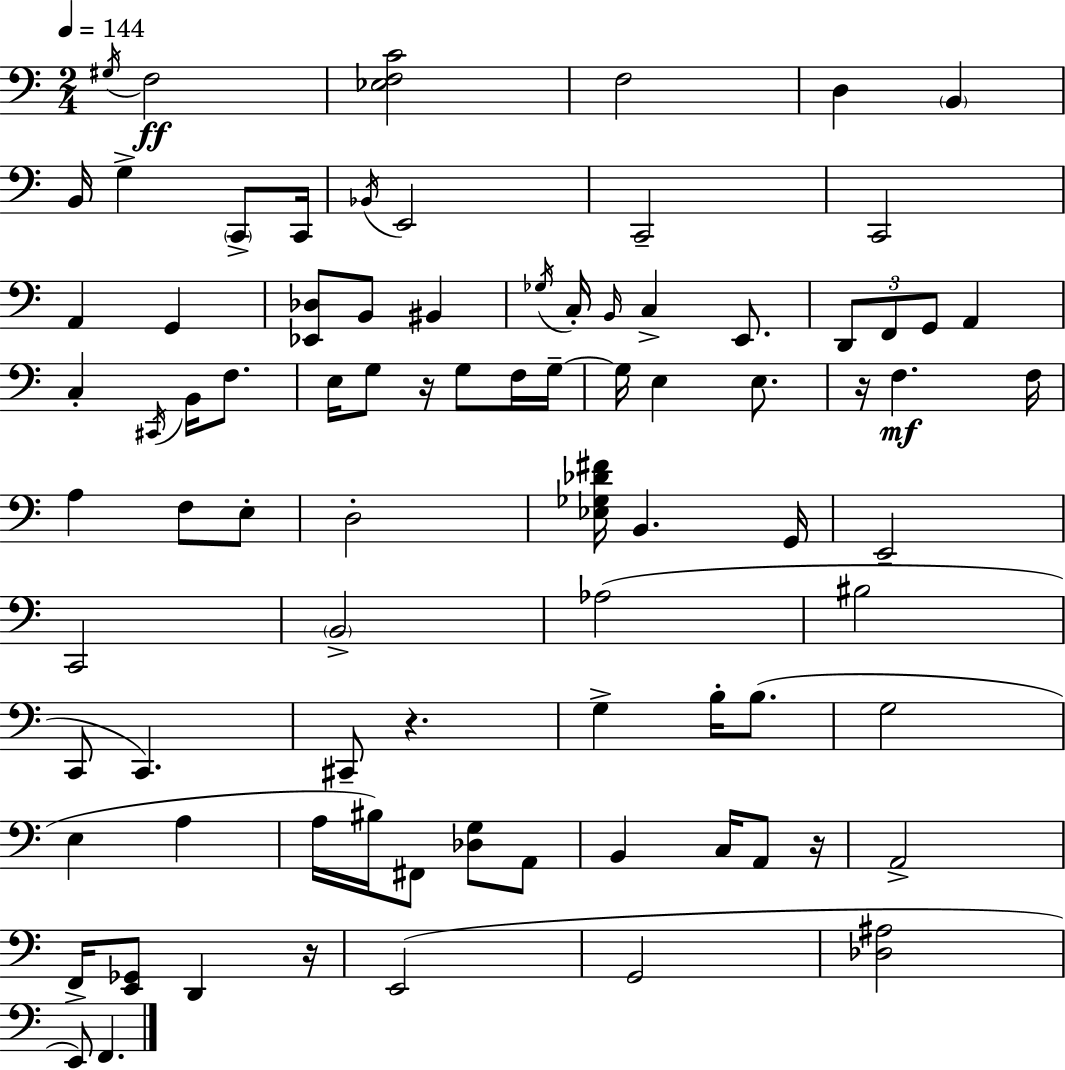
{G#3/s} F3/h [Eb3,F3,C4]/h F3/h D3/q B2/q B2/s G3/q C2/e C2/s {Bb2/s} E2/h C2/h C2/h A2/q G2/q [Eb2,Db3]/e B2/e B#2/q {Gb3/s} C3/s {B2/s} C3/q E2/e. 3(D2/e F2/e G2/e) A2/q C3/q {C#2/s} B2/s F3/e. E3/s G3/e R/s G3/e F3/s G3/s G3/s E3/q E3/e. R/s F3/q. F3/s A3/q F3/e E3/e D3/h [Eb3,Gb3,Db4,F#4]/s B2/q. G2/s E2/h C2/h B2/h Ab3/h B#3/h C2/e C2/q. C#2/e R/q. G3/q B3/s B3/e. G3/h E3/q A3/q A3/s B#3/s F#2/e [Db3,G3]/e A2/e B2/q C3/s A2/e R/s A2/h F2/s [E2,Gb2]/e D2/q R/s E2/h G2/h [Db3,A#3]/h E2/e F2/q.